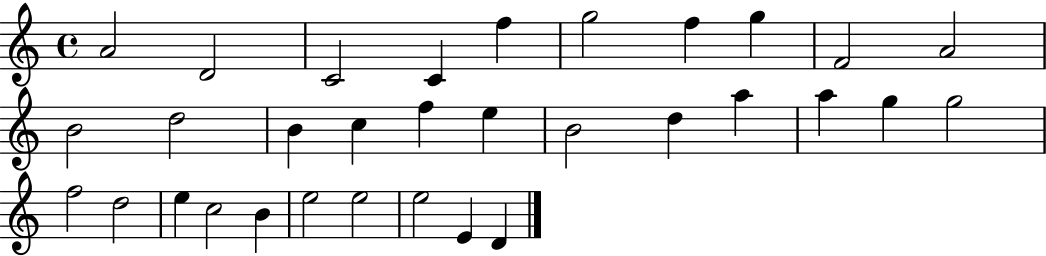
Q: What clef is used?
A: treble